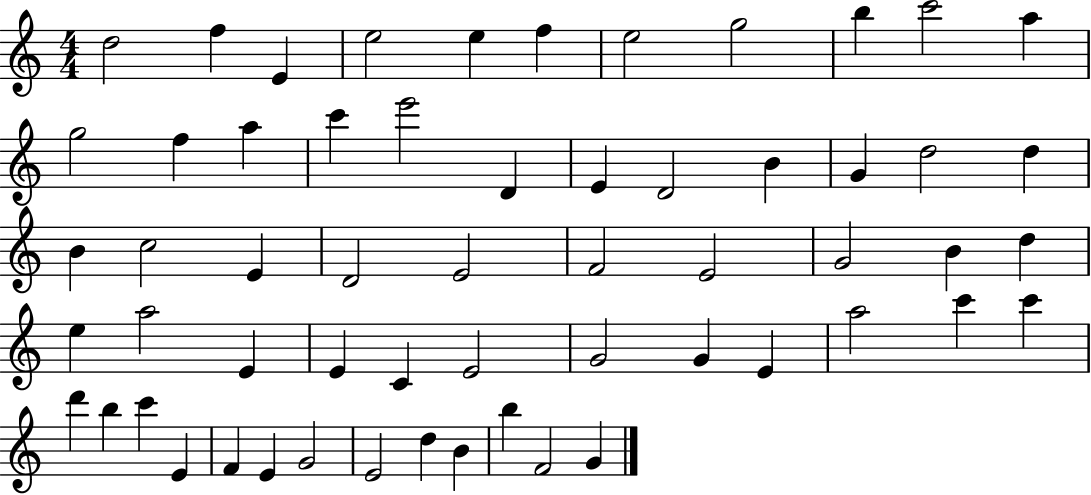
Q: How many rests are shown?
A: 0